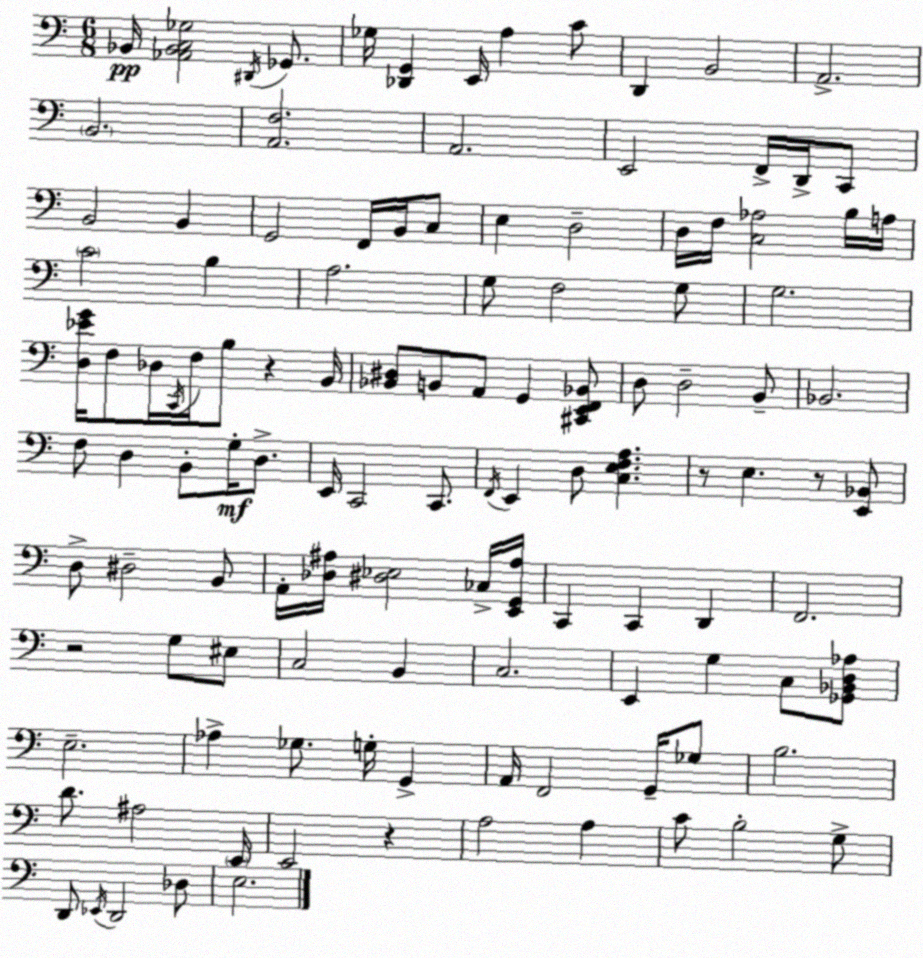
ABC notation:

X:1
T:
M:6/8
L:1/8
K:Am clef=bass
!pp!_B,,/2 [_A,,_B,,C,_G,]4 {/^D,,/2} _G,,3/2 | _G,/2 [_D,,=G,,]2 E,,/2 A,2 C | D,,2 B,,4 | !accent!A,,6 |
B,,6 | [A,,F,]6 | A,,6 | E,,4 !accent!F,,/2 !accent!D,,/2 C,, |
B,,4 B,,2 | G,,4 F,,/2 B,,/2 C, | E,2 !tenuto!D,4 | D,/2 F,/2 [C,_A,]4 B,/2 =A,/2 |
C4 B,2 | A,6 | G, F,4 G, | G,6 |
[D,_EG]/2 F, _D,/2 {/C,,/2} F,/2 B, z2 B,,/2 | [_B,,^D,] =B,, A,, G,,2 [^C,,E,,F,,_B,,] | D, !tenuto!D,4 !tenuto!B,, | _B,,6 |
F, D,2 .B,, !mf!.G,/2 !accent!D,3/2 | E,,/2 C,,4 C,,3/2 | {/F,,/2} E,,2 D, [C,E,F,A,]3 | z E,3 z [E,,_B,,] |
!accent!D, !tenuto!^D,4 B,, | .A,,/2 [_D,^A,]/2 [^D,_E,]4 !accent!_C,/2 [=E,,G,,^A,]/2 | C,,2 C,,2 D,,2 | F,,6 |
z4 G, ^E, | C,4 B,,2 | C,6 | E,,2 G,2 C, [_G,,_B,,D,_A,] |
!tenuto!E,6 | !accent!_A,2 _G,3/2 .=G,/2 !accent!=G,,2 | A,,/2 F,,4 !tenuto!G,,/2 _G, | B,6 |
D3/2 ^A,4 E,,/2 | E,,4 z2 | A,4 A,2 | C .B,4 !accent!G, |
D,, {/_E,,/2} D,,4 _D, | E,6 |]